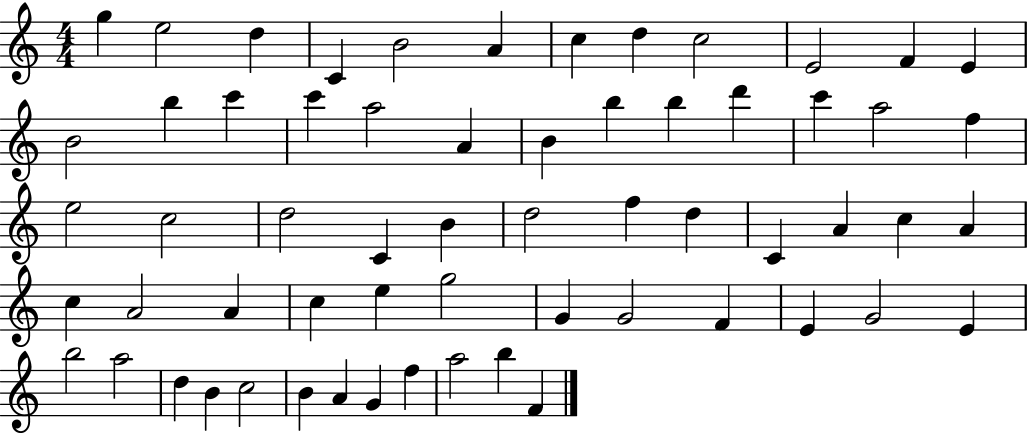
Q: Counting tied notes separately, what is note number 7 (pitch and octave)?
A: C5